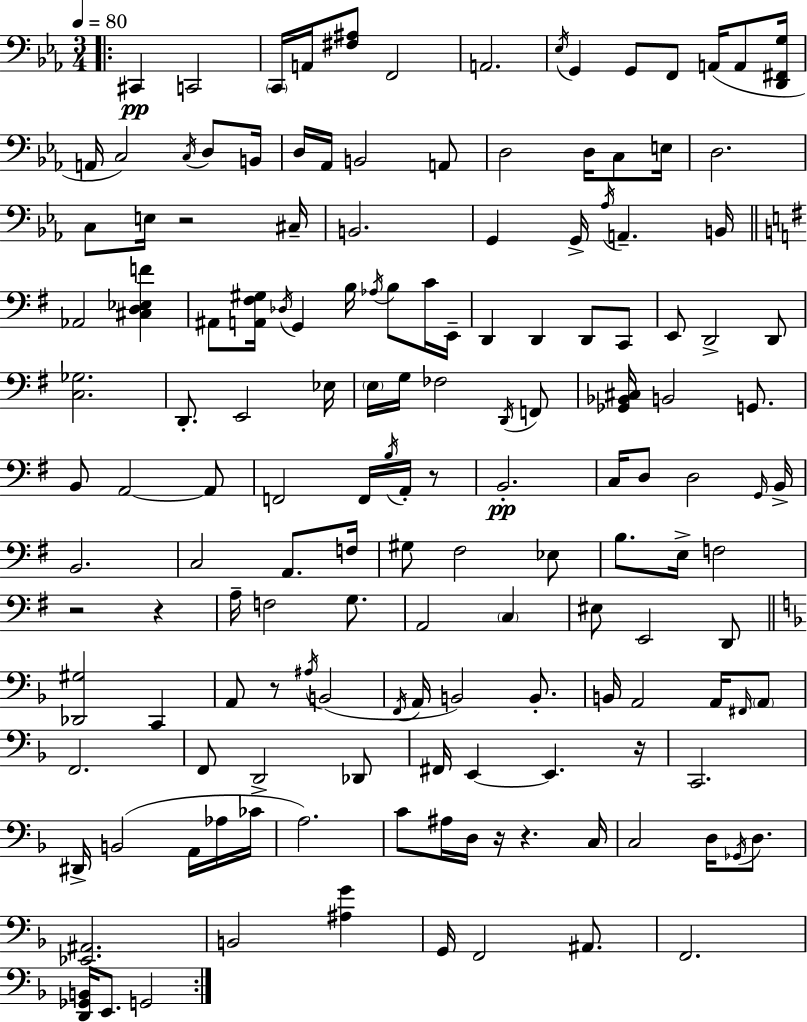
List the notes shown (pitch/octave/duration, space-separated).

C#2/q C2/h C2/s A2/s [F#3,A#3]/e F2/h A2/h. {Eb3/s} G2/q G2/e F2/e A2/s A2/e [D2,F#2,G3]/s A2/s C3/h {C3/s} D3/e B2/s D3/s Ab2/s B2/h A2/e D3/h D3/s C3/e E3/s D3/h. C3/e E3/s R/h C#3/s B2/h. G2/q G2/s {Ab3/s} A2/q. B2/s Ab2/h [C#3,D3,Eb3,F4]/q A#2/e [A2,F#3,G#3]/s {Db3/s} G2/q B3/s {Ab3/s} B3/e C4/s E2/s D2/q D2/q D2/e C2/e E2/e D2/h D2/e [C3,Gb3]/h. D2/e. E2/h Eb3/s E3/s G3/s Fb3/h {D2/s} F2/e [Gb2,Bb2,C#3]/s B2/h G2/e. B2/e A2/h A2/e F2/h F2/s {B3/s} A2/s R/e B2/h. C3/s D3/e D3/h {G2/s} B2/s B2/h. C3/h A2/e. F3/s G#3/e F#3/h Eb3/e B3/e. E3/s F3/h R/h R/q A3/s F3/h G3/e. A2/h C3/q E#3/e E2/h D2/e [Db2,G#3]/h C2/q A2/e R/e {A#3/s} B2/h {F2/s} A2/s B2/h B2/e. B2/s A2/h A2/s {F#2/s} A2/e F2/h. F2/e D2/h Db2/e F#2/s E2/q E2/q. R/s C2/h. D#2/s B2/h A2/s Ab3/s Cb4/s A3/h. C4/e A#3/s D3/s R/s R/q. C3/s C3/h D3/s {Gb2/s} D3/e. [Eb2,A#2]/h. B2/h [A#3,G4]/q G2/s F2/h A#2/e. F2/h. [D2,Gb2,B2]/s E2/e. G2/h